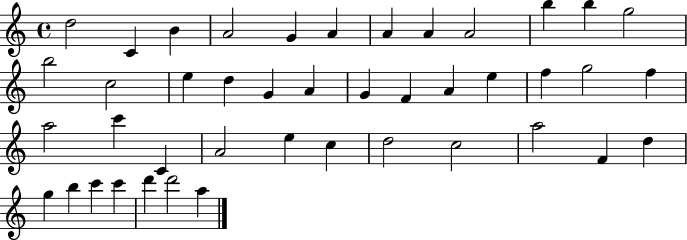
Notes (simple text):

D5/h C4/q B4/q A4/h G4/q A4/q A4/q A4/q A4/h B5/q B5/q G5/h B5/h C5/h E5/q D5/q G4/q A4/q G4/q F4/q A4/q E5/q F5/q G5/h F5/q A5/h C6/q C4/q A4/h E5/q C5/q D5/h C5/h A5/h F4/q D5/q G5/q B5/q C6/q C6/q D6/q D6/h A5/q